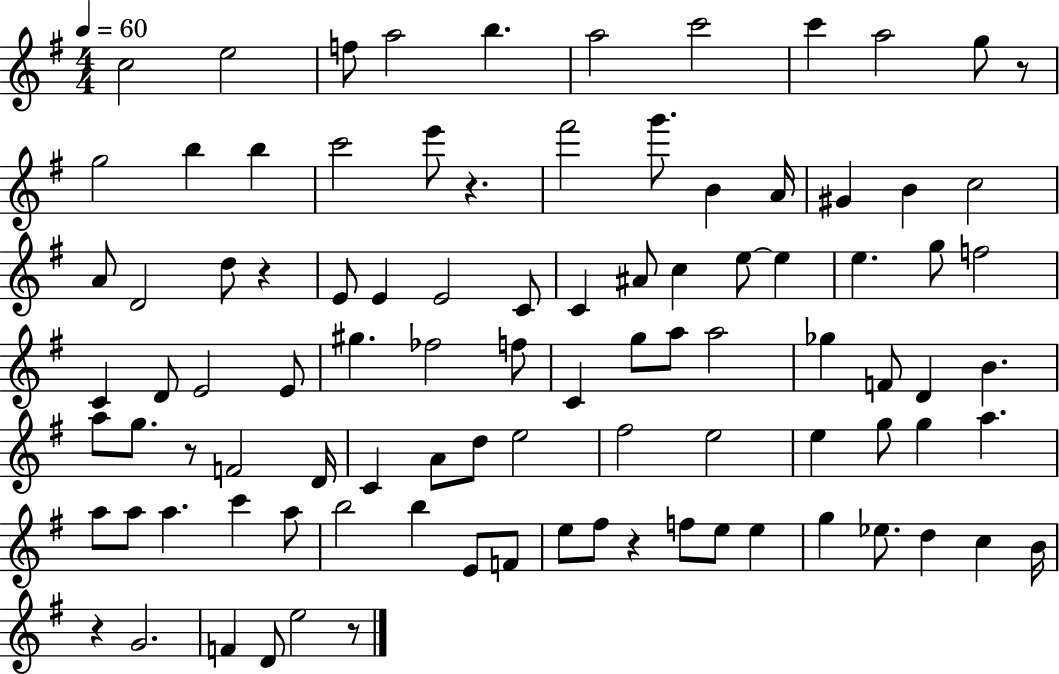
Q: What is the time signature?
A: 4/4